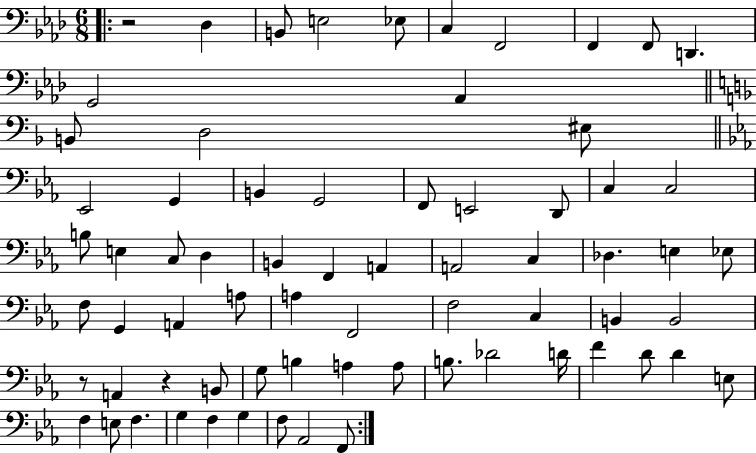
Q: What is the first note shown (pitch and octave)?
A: Db3